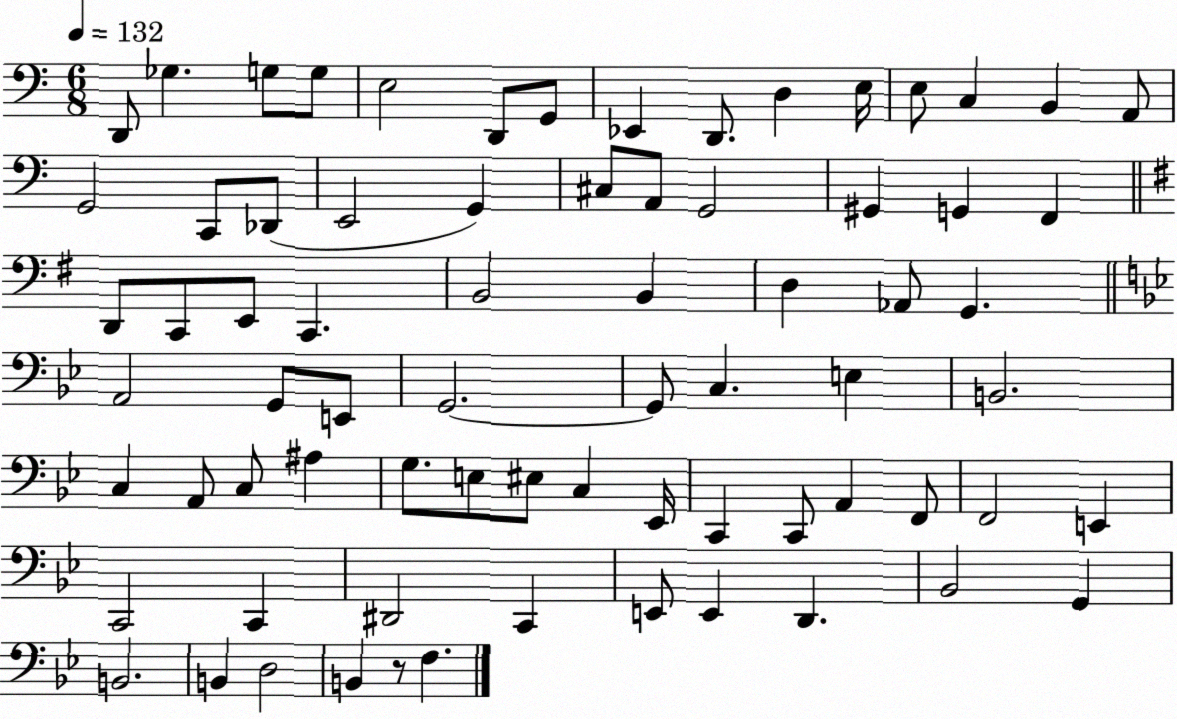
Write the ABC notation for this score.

X:1
T:
M:6/8
L:1/8
Q:1/4=132
K:C clef=bass
D,, _G,3 =G, =G, | E,4 D,, G,, | _E,,2 D,,3/2 D,2 =E,/2 | E, C,2 B,,2 A,, |
G,,4 C,, (_D,, | E,,4 G,,2) | ^C, A,, G,,4 | ^G,,2 =G,,2 F,,2 ||
K:Em clef=bass
D,, C,, E,, C,,3 | B,,4 B,,2 | D,2 _A,, G,,3 ||
K:Gm clef=bass
A,,4 G,, =E,, | G,,6- | G,, C,3 =E,2 | =B,,6 |
C,2 A,, C, ^A,2 | G,3/2 =E, ^E, C,2 _E,,/2 | C,,2 C,, A,,2 F,, | F,,4 =E,,2 |
C,,4 C,,2 | ^D,,4 C,,2 | =E,, =E,,2 D,,3 | B,,4 G,,2 |
=B,,6 | =B,,2 D,4 | =B,,2 z F,3 |]